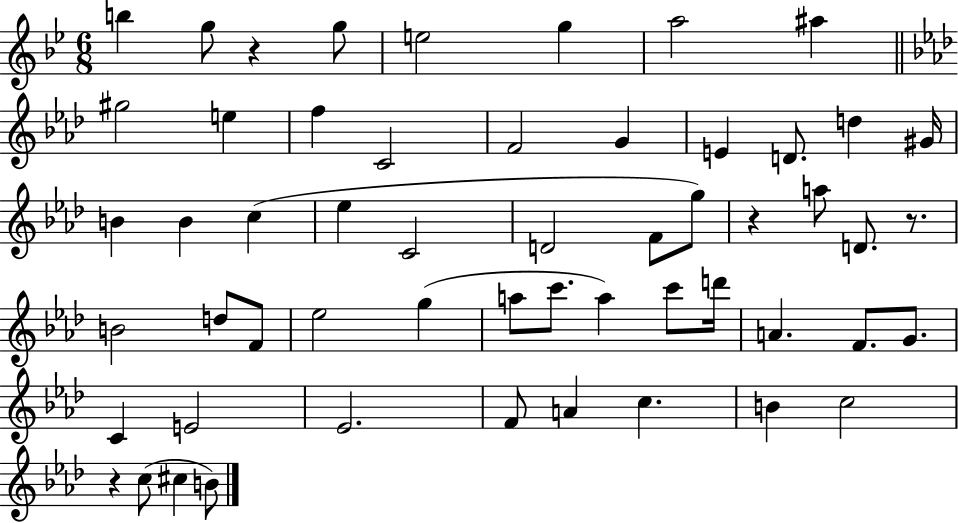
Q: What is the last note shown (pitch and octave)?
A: B4